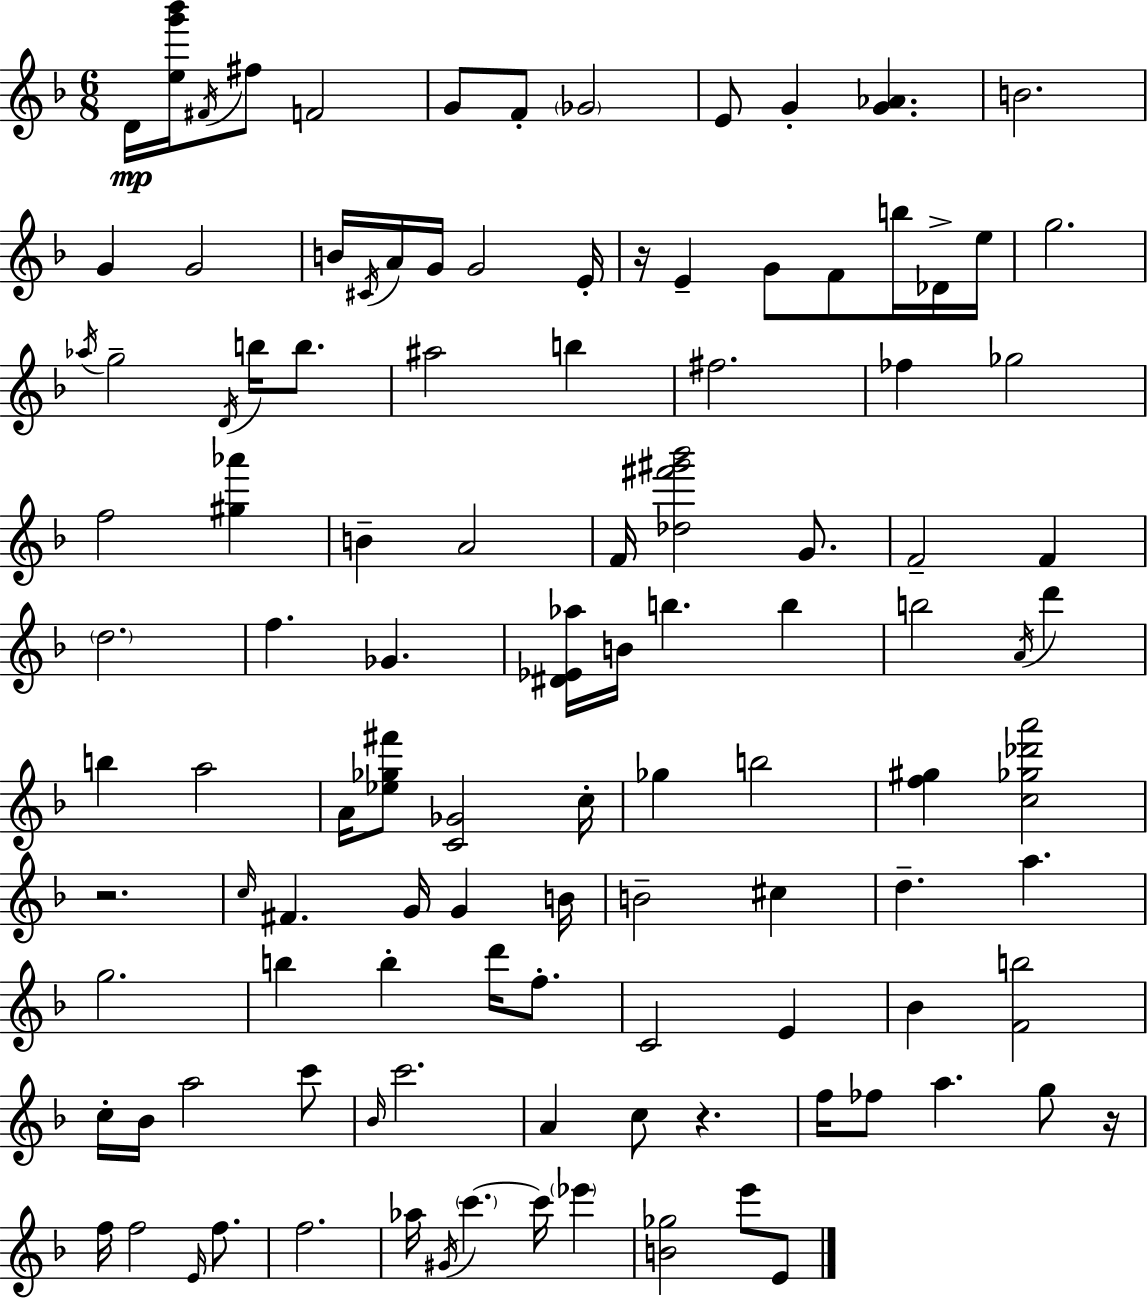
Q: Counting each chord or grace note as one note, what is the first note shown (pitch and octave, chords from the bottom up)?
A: D4